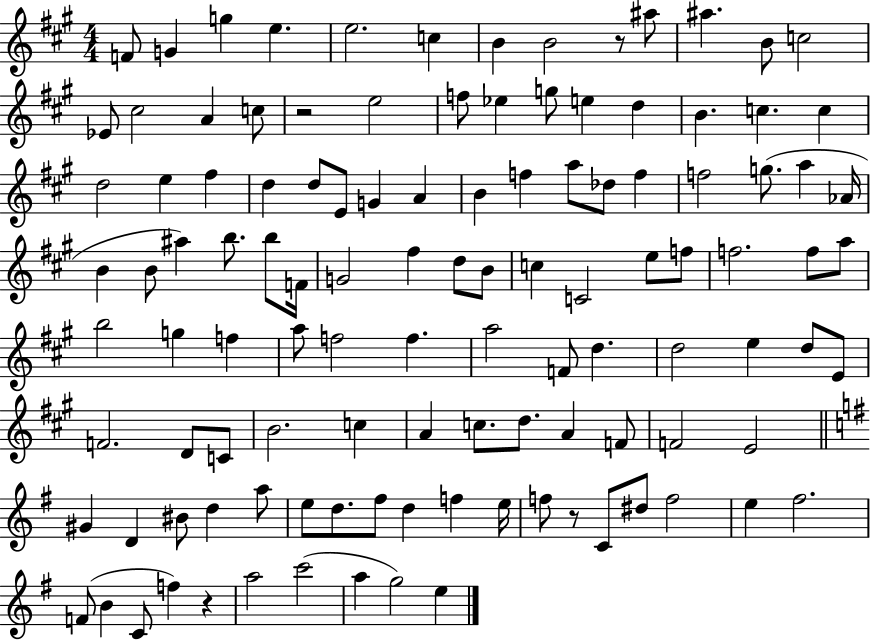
F4/e G4/q G5/q E5/q. E5/h. C5/q B4/q B4/h R/e A#5/e A#5/q. B4/e C5/h Eb4/e C#5/h A4/q C5/e R/h E5/h F5/e Eb5/q G5/e E5/q D5/q B4/q. C5/q. C5/q D5/h E5/q F#5/q D5/q D5/e E4/e G4/q A4/q B4/q F5/q A5/e Db5/e F5/q F5/h G5/e. A5/q Ab4/s B4/q B4/e A#5/q B5/e. B5/e F4/s G4/h F#5/q D5/e B4/e C5/q C4/h E5/e F5/e F5/h. F5/e A5/e B5/h G5/q F5/q A5/e F5/h F5/q. A5/h F4/e D5/q. D5/h E5/q D5/e E4/e F4/h. D4/e C4/e B4/h. C5/q A4/q C5/e. D5/e. A4/q F4/e F4/h E4/h G#4/q D4/q B#4/e D5/q A5/e E5/e D5/e. F#5/e D5/q F5/q E5/s F5/e R/e C4/e D#5/e F5/h E5/q F#5/h. F4/e B4/q C4/e F5/q R/q A5/h C6/h A5/q G5/h E5/q